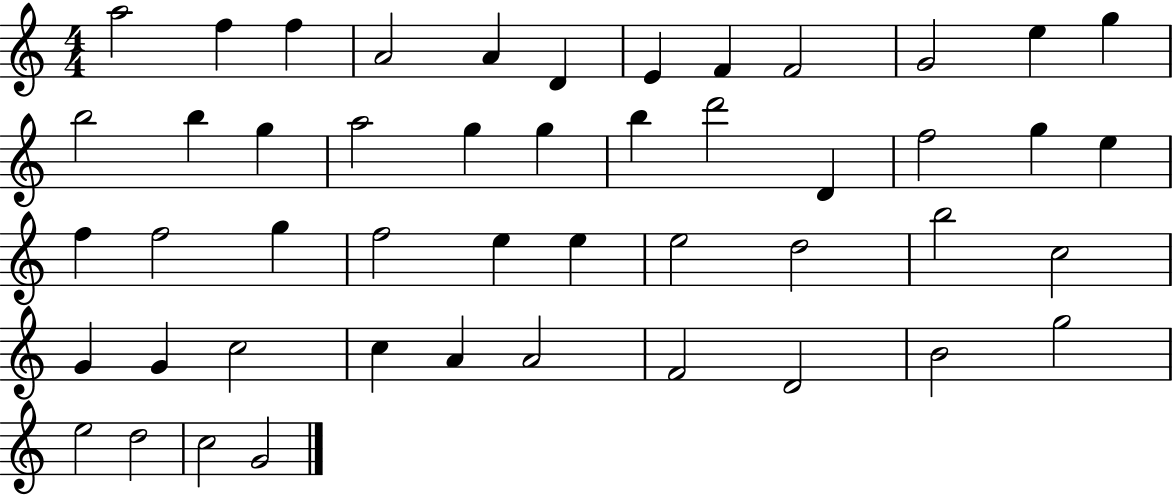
X:1
T:
M:4/4
L:1/8
K:C
a4 f2 f2 | A4 A2 D2 | E2 F2 F4 | G4 e2 g2 |
b4 b2 g2 | a4 g2 g2 | b2 d'4 D2 | f4 g2 e2 |
f2 f4 g2 | f4 e2 e2 | e4 d4 | b4 c4 |
G2 G2 c4 | c2 A2 A4 | F4 D4 | B4 g4 |
e4 d4 | c4 G4 |]